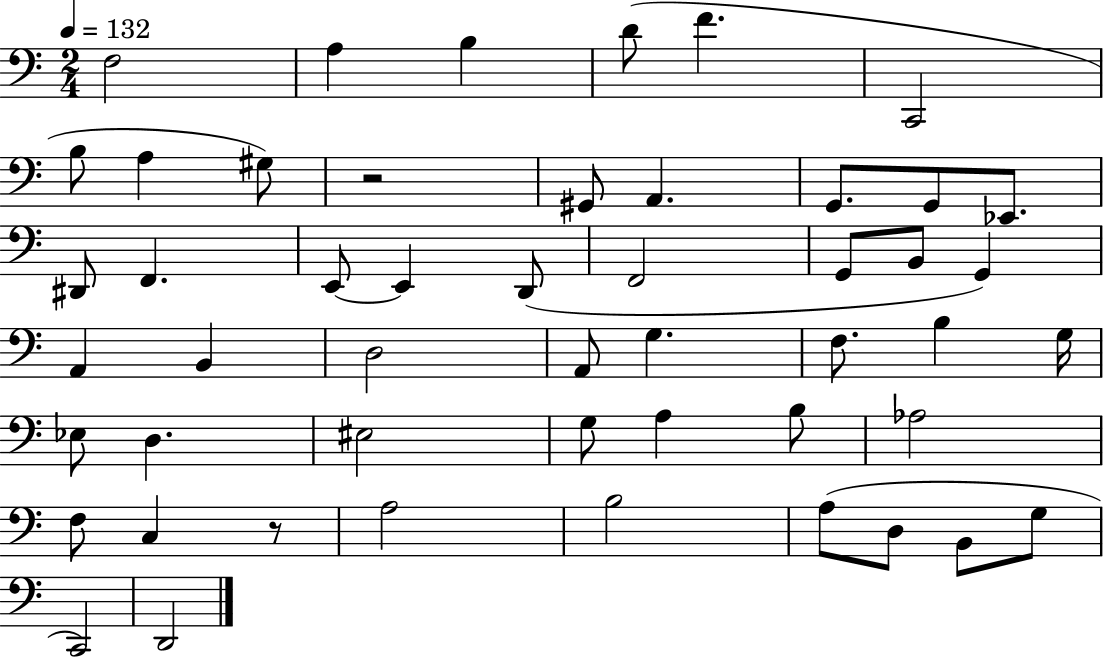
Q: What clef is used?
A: bass